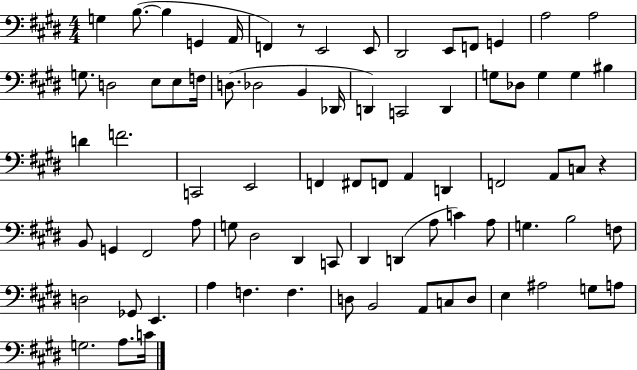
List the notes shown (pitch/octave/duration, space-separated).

G3/q B3/e. B3/q G2/q A2/s F2/q R/e E2/h E2/e D#2/h E2/e F2/e G2/q A3/h A3/h G3/e. D3/h E3/e E3/e F3/s D3/e. Db3/h B2/q Db2/s D2/q C2/h D2/q G3/e Db3/e G3/q G3/q B#3/q D4/q F4/h. C2/h E2/h F2/q F#2/e F2/e A2/q D2/q F2/h A2/e C3/e R/q B2/e G2/q F#2/h A3/e G3/e D#3/h D#2/q C2/e D#2/q D2/q A3/e C4/q A3/e G3/q. B3/h F3/e D3/h Gb2/e E2/q. A3/q F3/q. F3/q. D3/e B2/h A2/e C3/e D3/e E3/q A#3/h G3/e A3/e G3/h. A3/e. C4/s